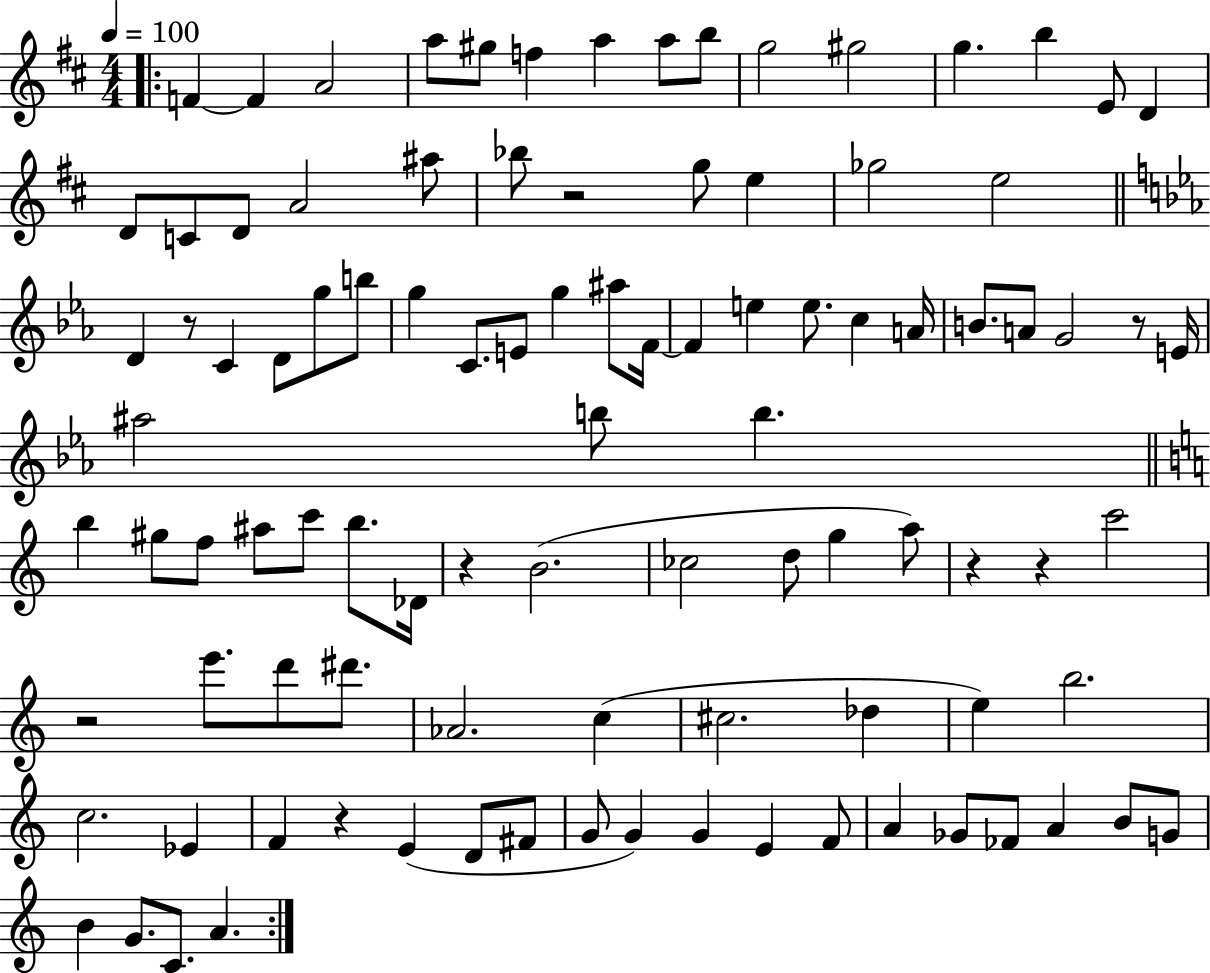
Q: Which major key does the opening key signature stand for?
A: D major